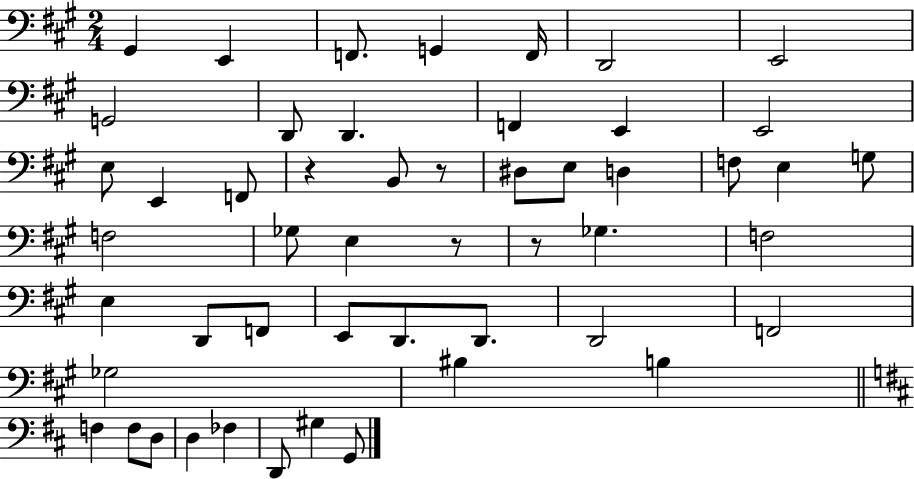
G#2/q E2/q F2/e. G2/q F2/s D2/h E2/h G2/h D2/e D2/q. F2/q E2/q E2/h E3/e E2/q F2/e R/q B2/e R/e D#3/e E3/e D3/q F3/e E3/q G3/e F3/h Gb3/e E3/q R/e R/e Gb3/q. F3/h E3/q D2/e F2/e E2/e D2/e. D2/e. D2/h F2/h Gb3/h B#3/q B3/q F3/q F3/e D3/e D3/q Fb3/q D2/e G#3/q G2/e